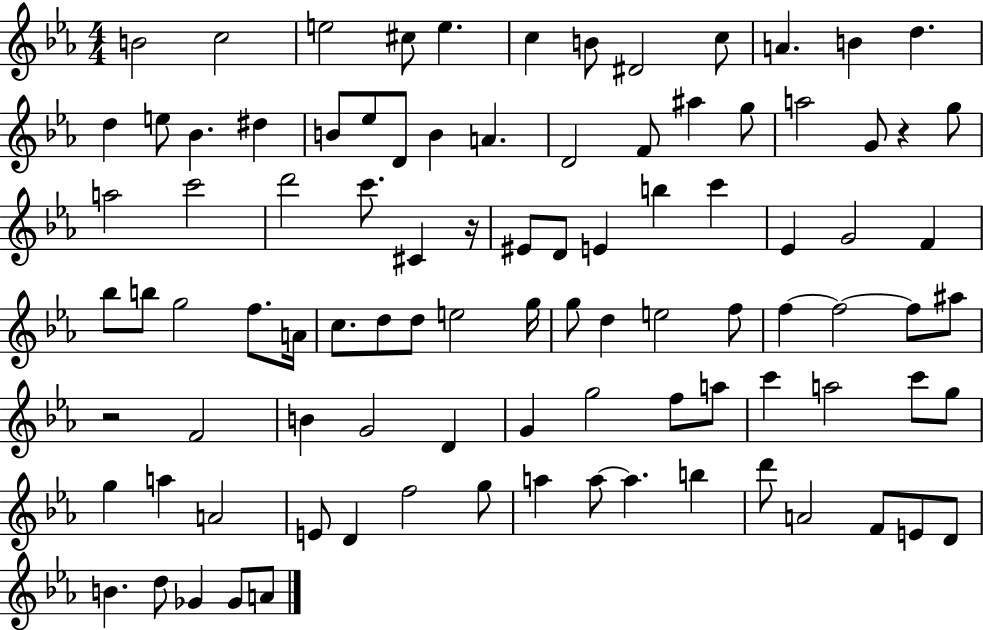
{
  \clef treble
  \numericTimeSignature
  \time 4/4
  \key ees \major
  b'2 c''2 | e''2 cis''8 e''4. | c''4 b'8 dis'2 c''8 | a'4. b'4 d''4. | \break d''4 e''8 bes'4. dis''4 | b'8 ees''8 d'8 b'4 a'4. | d'2 f'8 ais''4 g''8 | a''2 g'8 r4 g''8 | \break a''2 c'''2 | d'''2 c'''8. cis'4 r16 | eis'8 d'8 e'4 b''4 c'''4 | ees'4 g'2 f'4 | \break bes''8 b''8 g''2 f''8. a'16 | c''8. d''8 d''8 e''2 g''16 | g''8 d''4 e''2 f''8 | f''4~ f''2~ f''8 ais''8 | \break r2 f'2 | b'4 g'2 d'4 | g'4 g''2 f''8 a''8 | c'''4 a''2 c'''8 g''8 | \break g''4 a''4 a'2 | e'8 d'4 f''2 g''8 | a''4 a''8~ a''4. b''4 | d'''8 a'2 f'8 e'8 d'8 | \break b'4. d''8 ges'4 ges'8 a'8 | \bar "|."
}